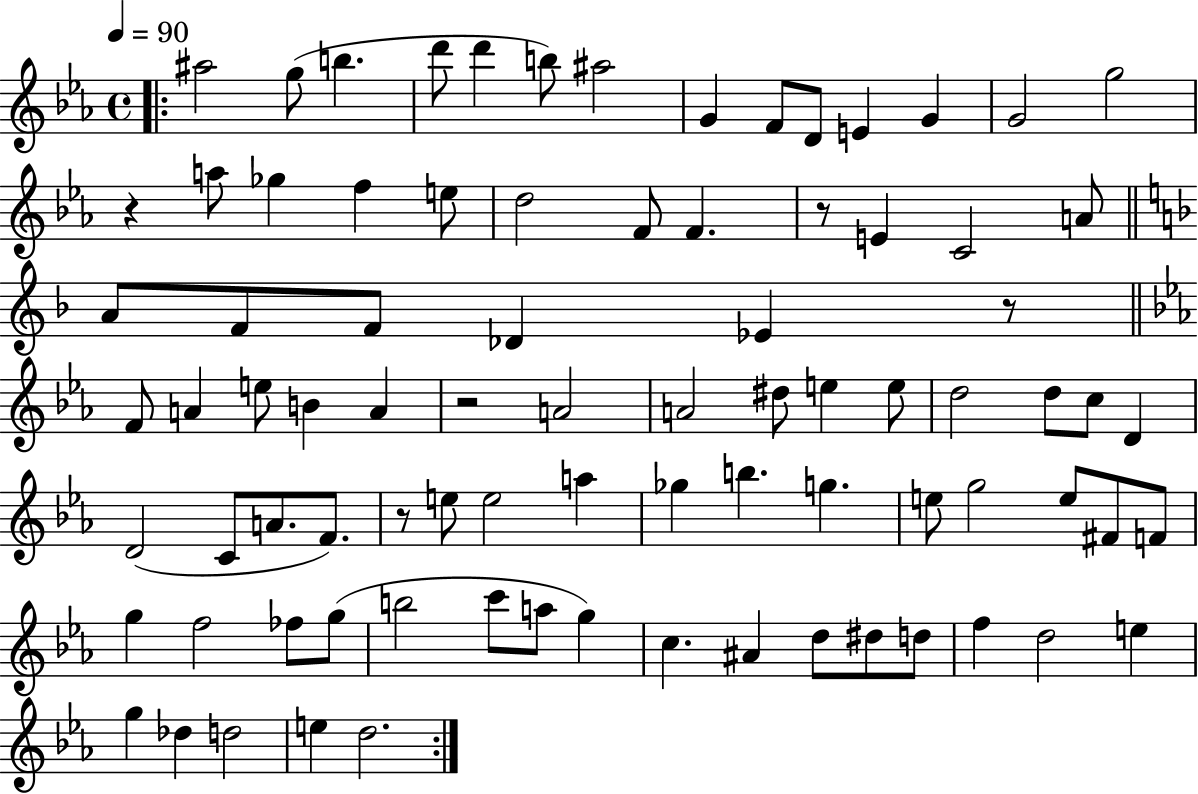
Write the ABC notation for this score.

X:1
T:
M:C
L:1/8
Q:1/4=90
K:Eb
|: ^a4 (g =b3 | d' d'2 =b) ^a4 | G2 F D =E2 G2 | G4 g4 |
z2 =a _g2 f2 =e | d4 F F3 | z =E2 C4 =A ||
K:Dm
A F F _D2 _E2 z ||
K:Eb
F =A2 =e =B2 =A2 | z4 =A4 | =A4 ^d =e2 =e | d4 d c D2 |
(D4 C =A3/2 F3/2) | z =e =e4 =a2 | _g2 =b3 =g3 | =e g4 =e ^F =F |
g2 f4 _f (g | =b4 c' =a g2) | c3 ^A2 d ^d =d | f2 d4 =e2 |
g2 _d2 =d4 | =e2 d6 :|